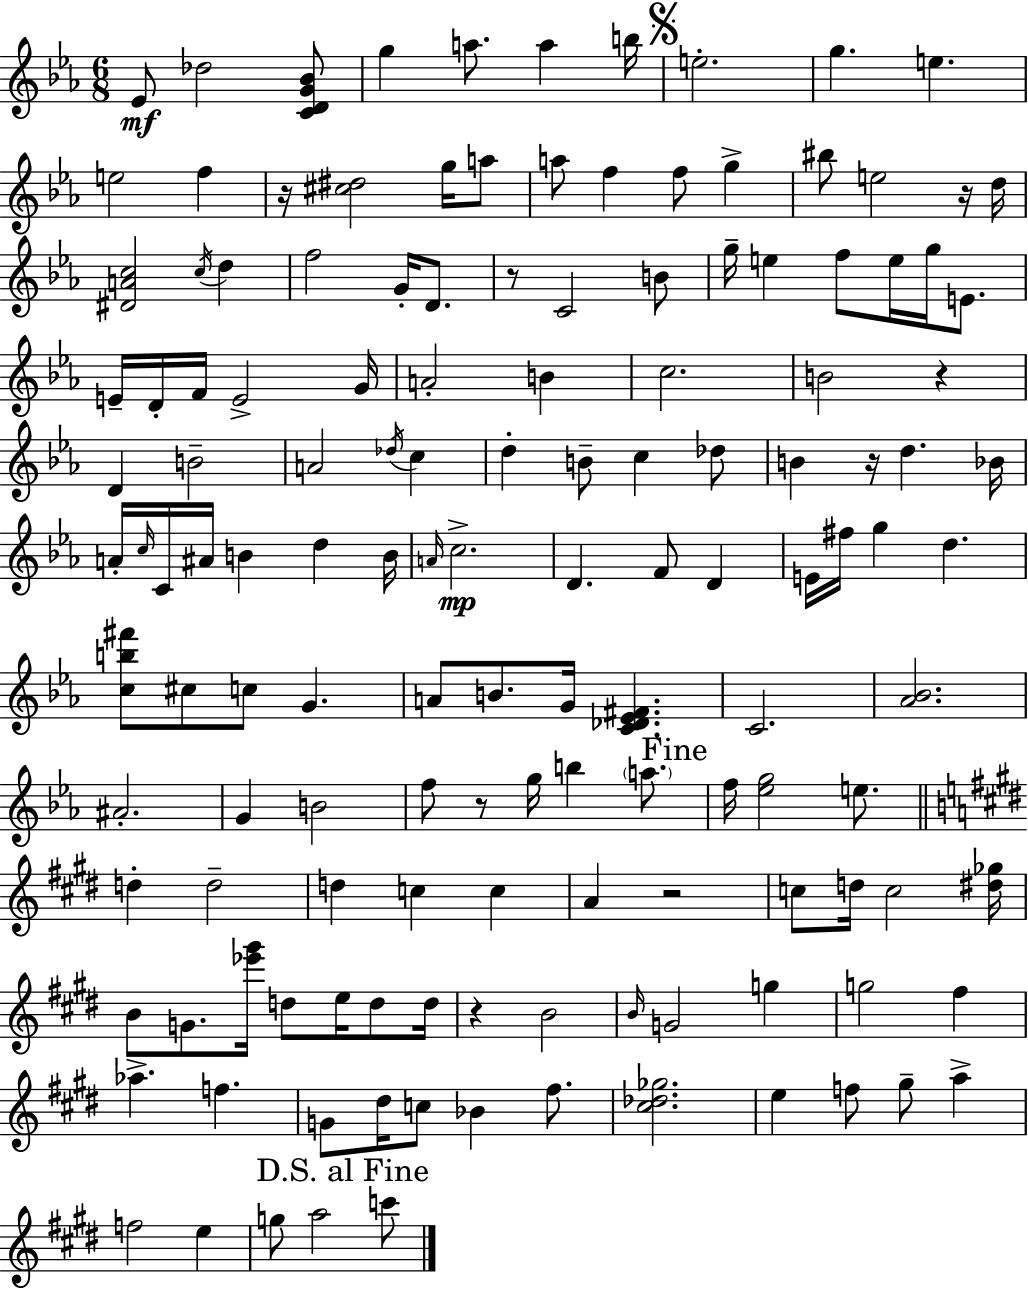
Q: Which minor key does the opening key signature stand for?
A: C minor